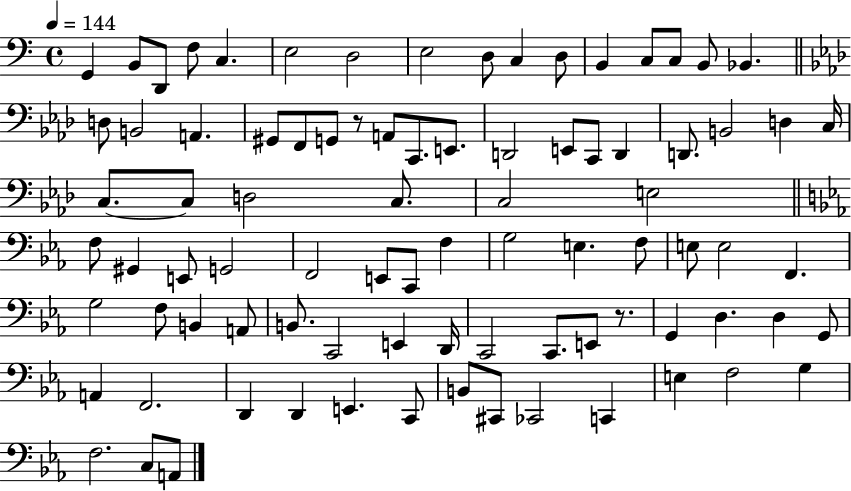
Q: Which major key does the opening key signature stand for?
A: C major